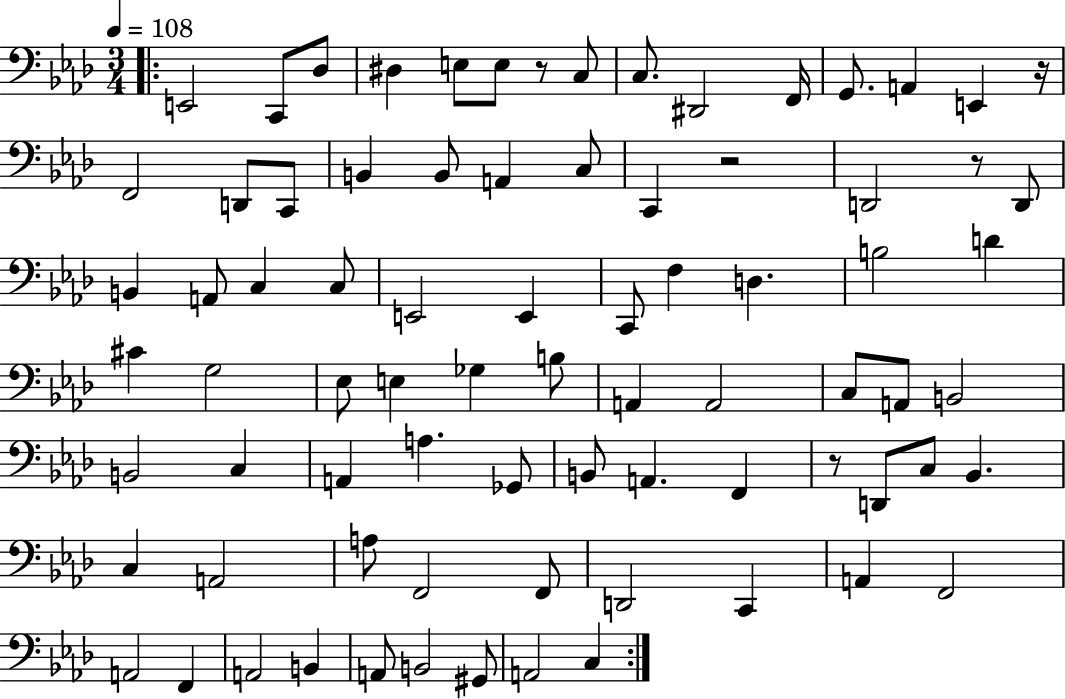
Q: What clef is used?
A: bass